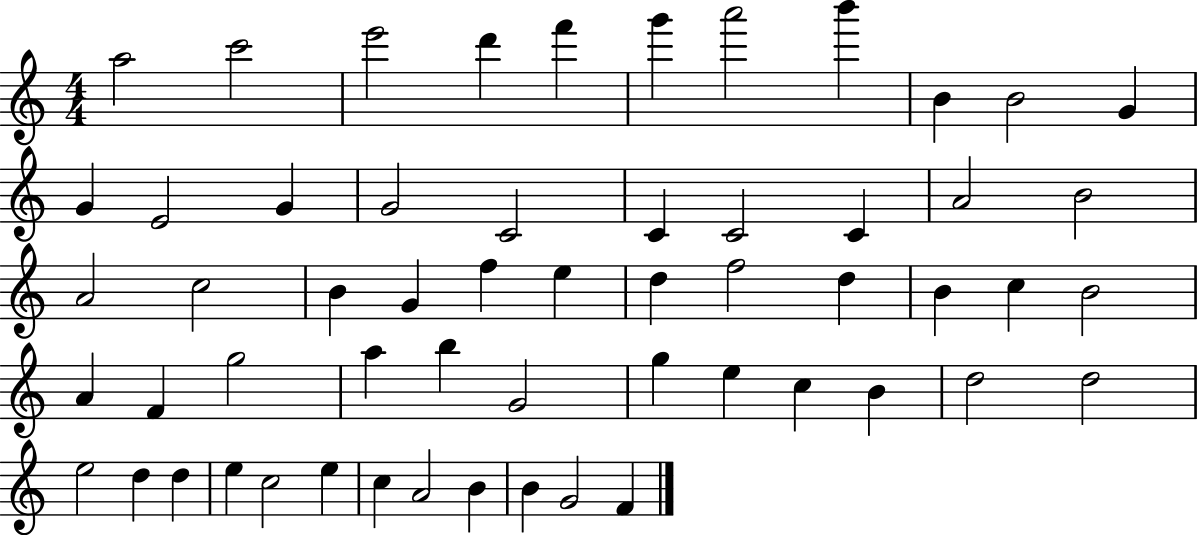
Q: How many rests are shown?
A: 0